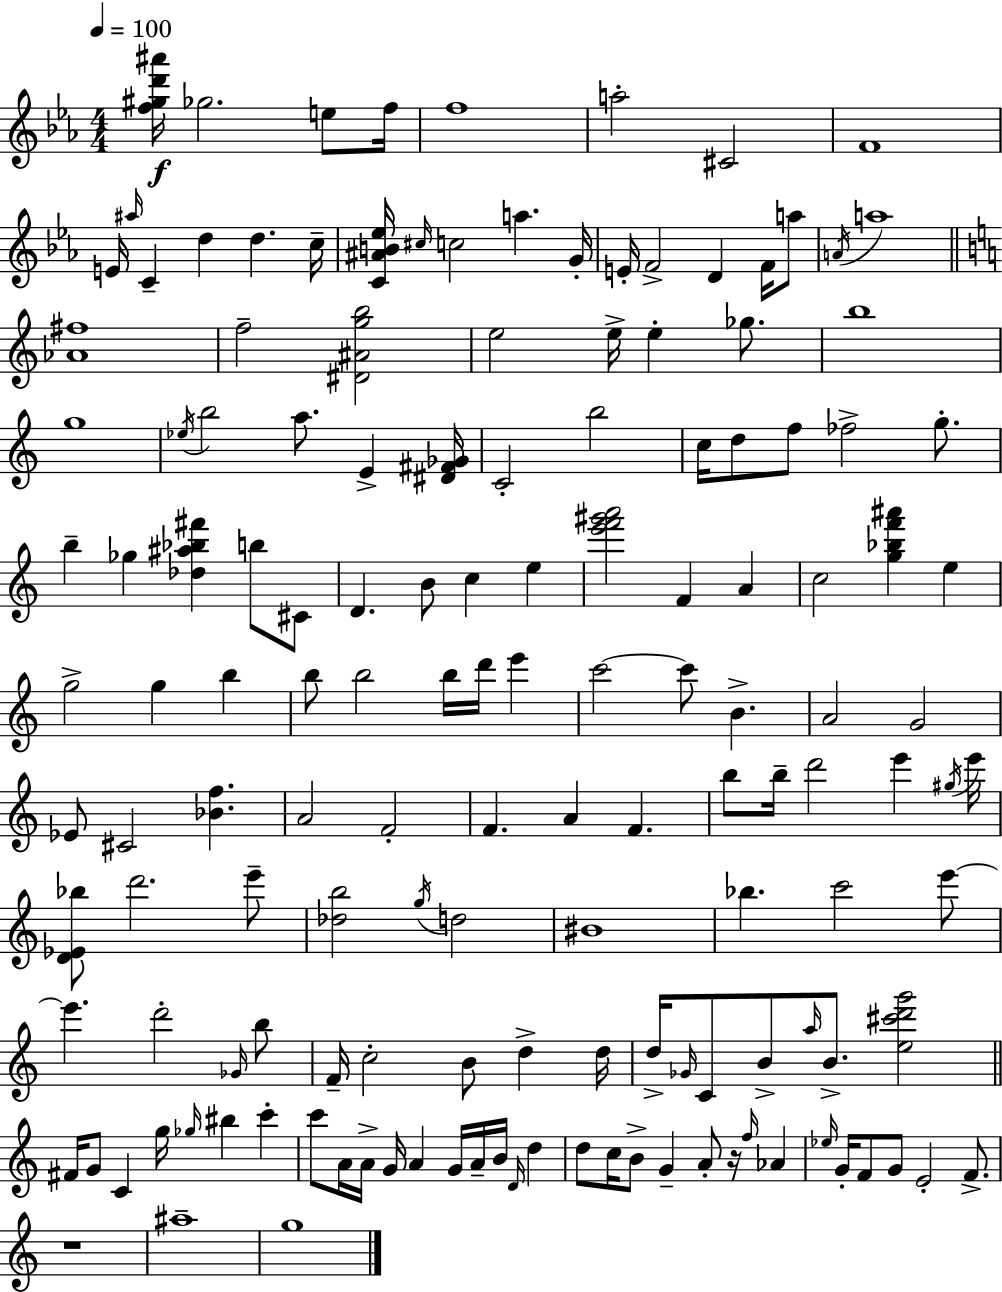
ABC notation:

X:1
T:
M:4/4
L:1/8
Q:1/4=100
K:Eb
!f![f^gd'^a']/2 _g6 =e f/2 | f8 | .=a4 ^C4 | F8 |
=E/2 {^a/2} !tenuto!C2 d2 d3 !tenuto!c/2 | [C^A=Be]/2 {^c/2} =c4 =a3 .G/2 | .=E/2 !accent!F4 D2 F/2 =a | {/=A/2} =a8 ||
K:Am
[_A^f]8 | !tenuto!f4 [^D^Agb]4 | e4 !accent!e/2 .e2 _g3/2 | b8 |
g8 | {/_e/2} b4 a3/2 !accent!=E2 [^D^F_G]/2 | .C4 b4 | c/2 d f !accent!_f4 .g3/2 |
!tenuto!b2 _g2 [_d^a_b^f']2 =b ^C | D3 B c2 e2 | [e'f'^g'a']4 F2 A2 | c4 [g_bf'^a']2 e2 |
!accent!g4 g2 b2 | b b4 b/2 d'/2 e'2 | c'4- c' !accent!B3 | A4 G4 |
_E ^C4 [_Bf]3 | A4 .F4 | F3 A2 F3 | b !tenuto!b/2 d'4 e'2 {/^g/2} e'/2 |
[D_E_b] d'6 !tenuto!=e' | [_db]4 {/g/2} =d4 | ^B8 | _b3 c'4 e'- |
e'3 .d'4 {_G/2} b | !tenuto!F/2 .c4 B !accent!d2 d/2 | !accent!d/2 {_G/2} C !accent!B {a/2} !accent!B3/2 [e^c'd'=g']4 ||
K:Am
^F/2 G C2 g/2 {_g/2} ^b2 .c'2 | c' A/2 !accent!A/2 G/2 A2 G/2 !tenuto!A/2 B/2 {D/2} d2 | d c/2 !accent!B !tenuto!G2 .A z/2 {f/2} _A2 | {_e/2} .G/2 F G .=E4 !accent!F3/2 |
z8 | !tenuto!^a8 | g8 |]